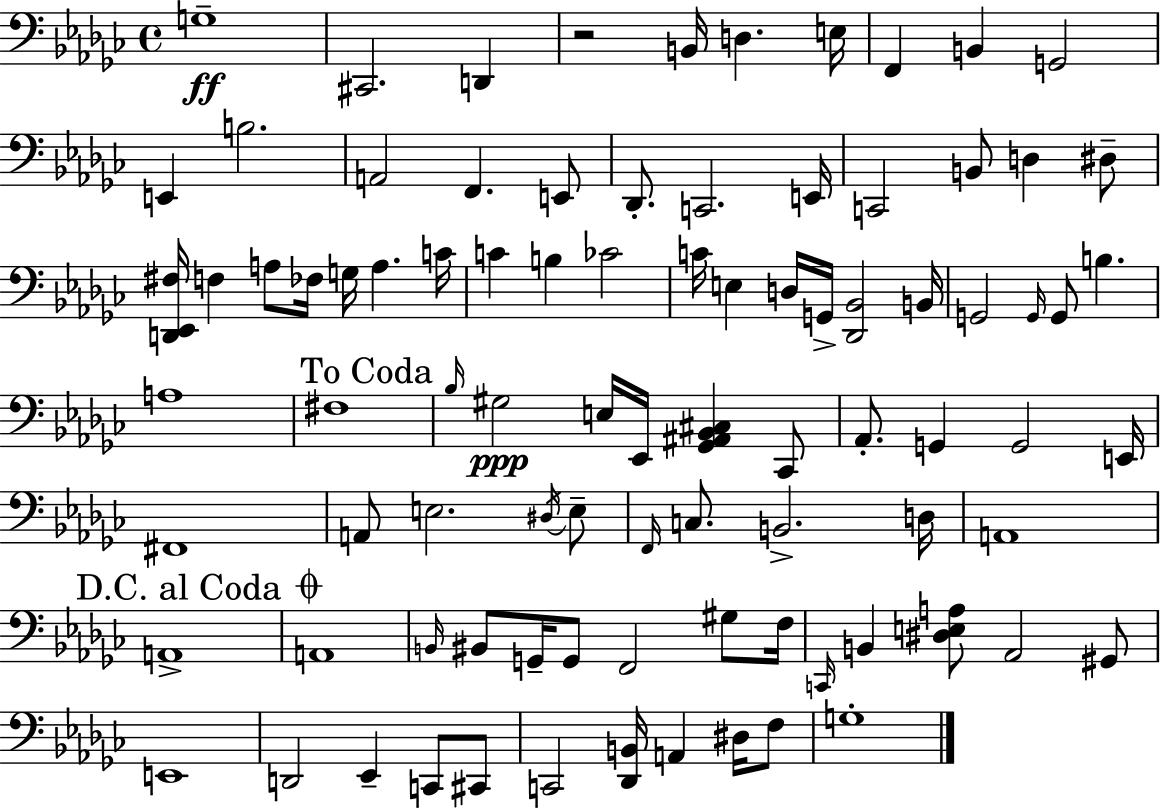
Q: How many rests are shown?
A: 1